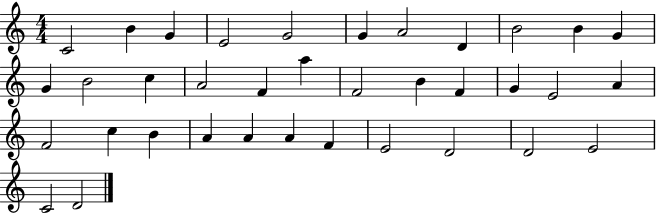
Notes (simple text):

C4/h B4/q G4/q E4/h G4/h G4/q A4/h D4/q B4/h B4/q G4/q G4/q B4/h C5/q A4/h F4/q A5/q F4/h B4/q F4/q G4/q E4/h A4/q F4/h C5/q B4/q A4/q A4/q A4/q F4/q E4/h D4/h D4/h E4/h C4/h D4/h